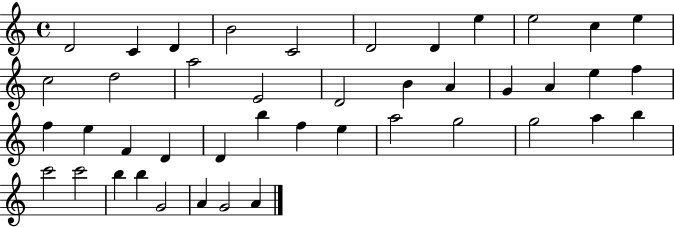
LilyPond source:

{
  \clef treble
  \time 4/4
  \defaultTimeSignature
  \key c \major
  d'2 c'4 d'4 | b'2 c'2 | d'2 d'4 e''4 | e''2 c''4 e''4 | \break c''2 d''2 | a''2 e'2 | d'2 b'4 a'4 | g'4 a'4 e''4 f''4 | \break f''4 e''4 f'4 d'4 | d'4 b''4 f''4 e''4 | a''2 g''2 | g''2 a''4 b''4 | \break c'''2 c'''2 | b''4 b''4 g'2 | a'4 g'2 a'4 | \bar "|."
}